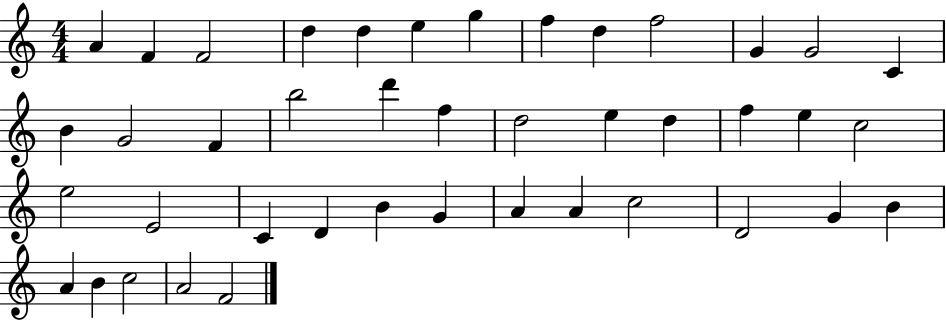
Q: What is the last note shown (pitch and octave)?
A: F4